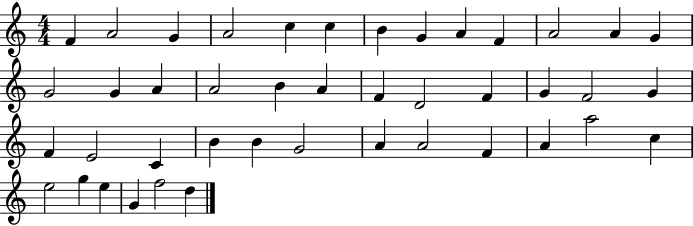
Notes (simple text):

F4/q A4/h G4/q A4/h C5/q C5/q B4/q G4/q A4/q F4/q A4/h A4/q G4/q G4/h G4/q A4/q A4/h B4/q A4/q F4/q D4/h F4/q G4/q F4/h G4/q F4/q E4/h C4/q B4/q B4/q G4/h A4/q A4/h F4/q A4/q A5/h C5/q E5/h G5/q E5/q G4/q F5/h D5/q